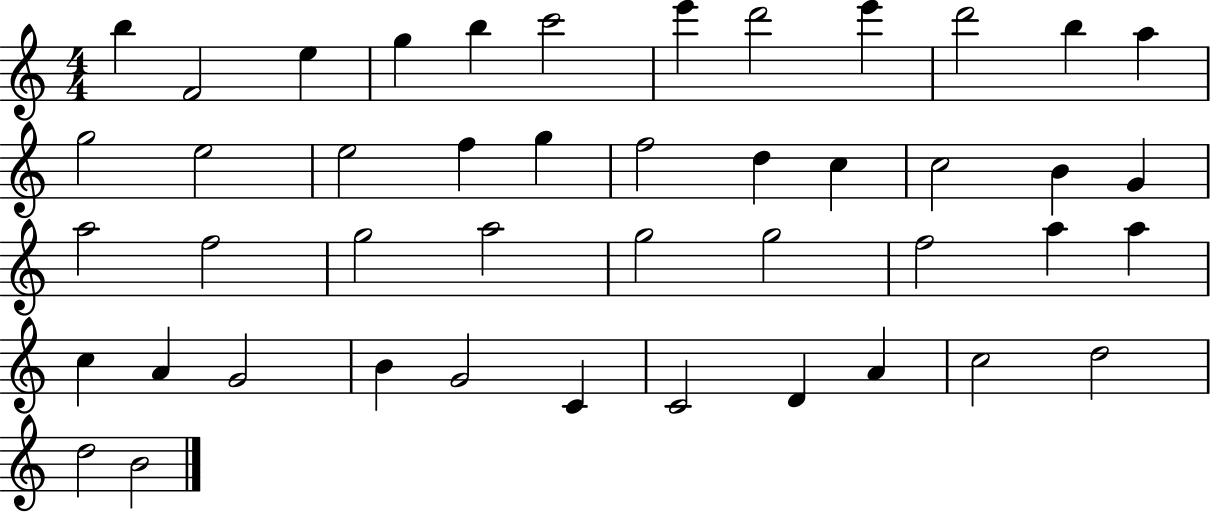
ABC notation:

X:1
T:
M:4/4
L:1/8
K:C
b2 F4 e2 | g2 b2 c'4 | e'2 d'4 e'2 | d'4 b2 a2 |
g4 e4 | e4 f2 g2 | f4 d2 c2 | c4 B2 G2 |
a4 f4 | g4 a4 | g4 g4 | f4 a2 a2 |
c2 A2 G4 | B2 G4 C2 | C4 D2 A2 | c4 d4 |
d4 B4 |]